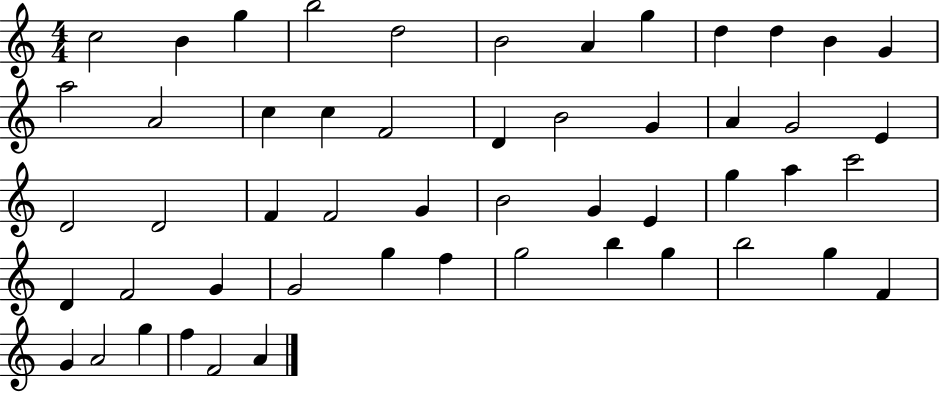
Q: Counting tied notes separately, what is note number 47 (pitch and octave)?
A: G4